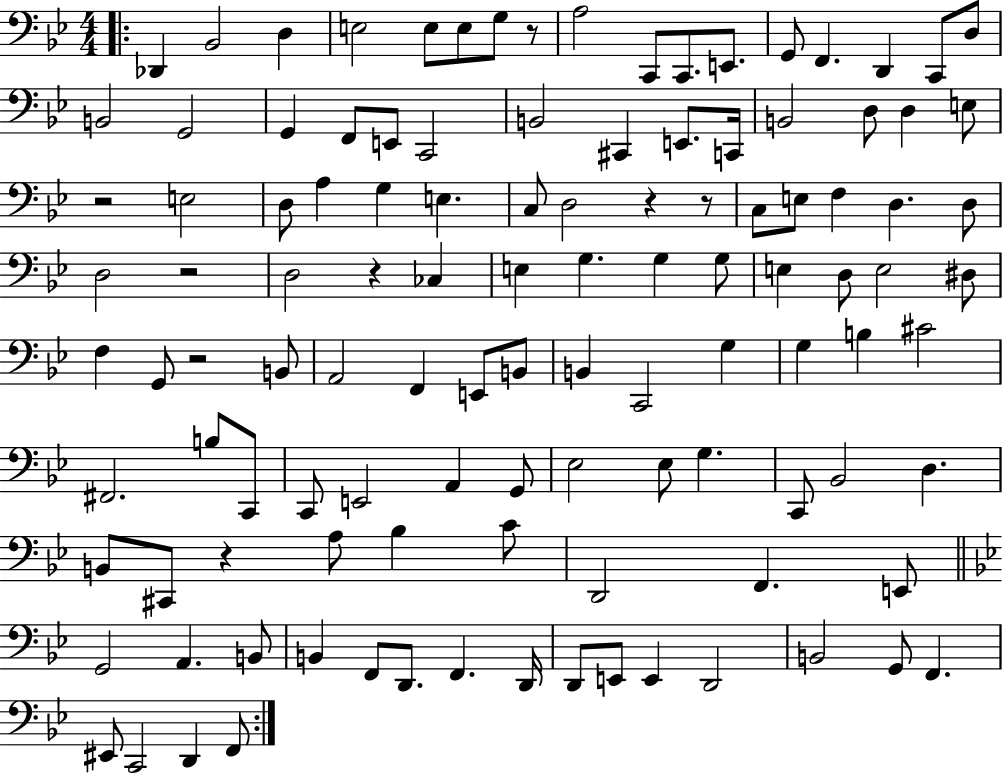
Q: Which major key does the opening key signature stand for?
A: Bb major